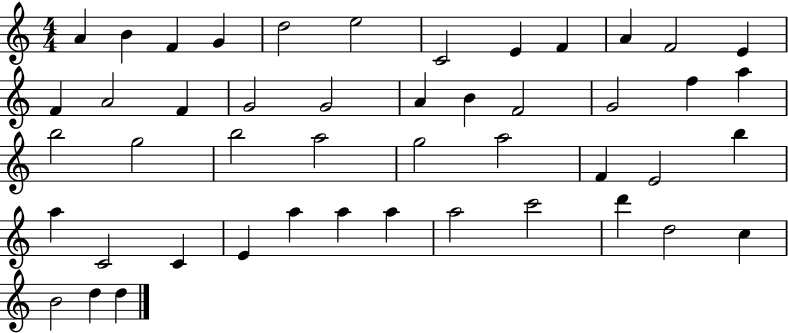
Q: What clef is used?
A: treble